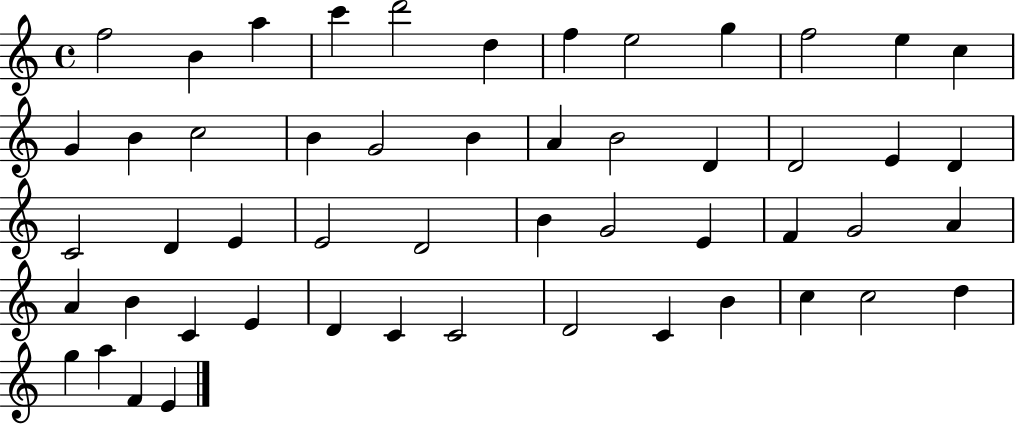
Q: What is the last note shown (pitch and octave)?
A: E4